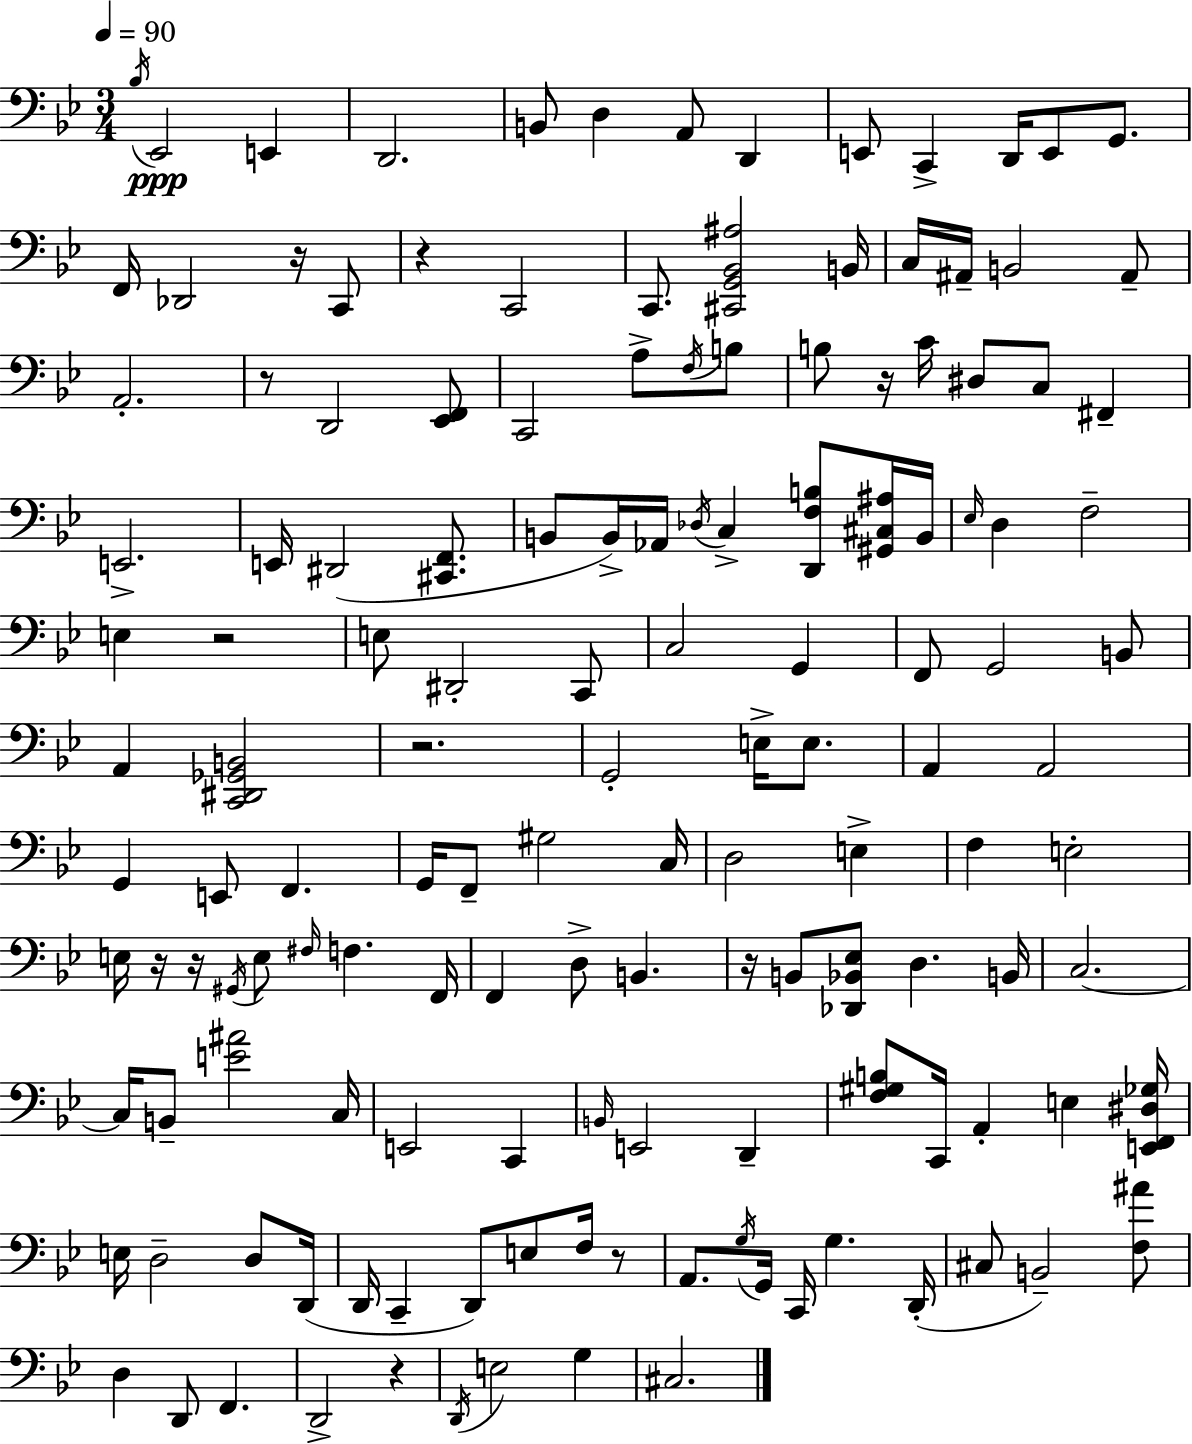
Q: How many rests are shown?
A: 11